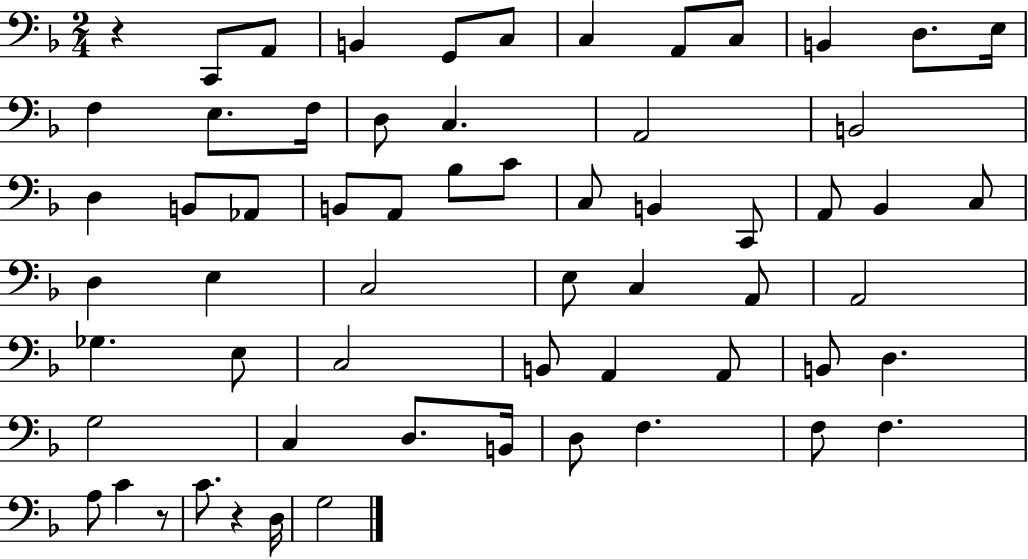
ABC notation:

X:1
T:
M:2/4
L:1/8
K:F clef=bass
z2 C,, A,, | =B,,2 G,, C, | C,2 A,, C, | =B,,2 D,3/2 E,/2 |
F,2 E,3/2 F,/2 | D, C,3 | A,,4 | =B,,4 |
D,2 =B,, _A,, | =B,, A,, _B, C | C, =B,,2 C,, | A,, B,,2 C, |
D,2 E,2 | C,4 | E, C,2 A,, | A,,4 |
_G,3 E, | C,4 | =B,, A,,2 A,, | =B,, D,3 |
G,4 | C,2 D,3/2 =B,,/2 | D, F,3 | F, F,3 |
A, C2 z | C3/2 z2 D,/2 | G,4 |]